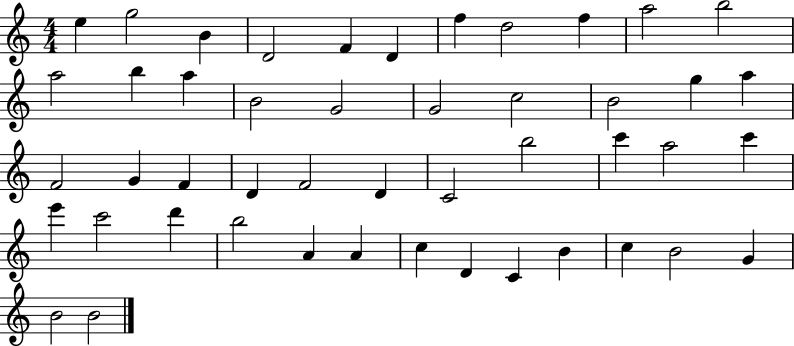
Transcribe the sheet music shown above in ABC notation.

X:1
T:
M:4/4
L:1/8
K:C
e2 g4 B2 | D4 F2 D2 | f2 d4 f2 | a4 b4 |
a4 b2 a2 | B4 G4 | G4 c4 | B4 g2 a2 |
F4 G2 F2 | D2 F4 D2 | C4 b4 | c'2 a4 c'2 |
e'2 c'4 d'2 | b4 A2 A2 | c2 D2 C2 B2 | c2 B4 G2 |
B4 B4 |]